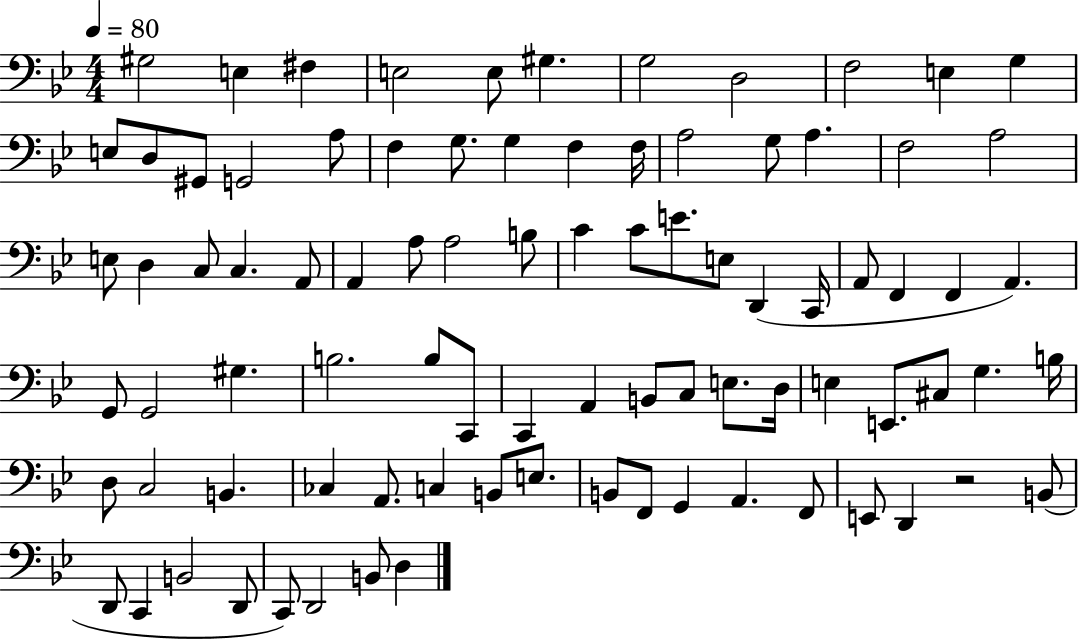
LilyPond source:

{
  \clef bass
  \numericTimeSignature
  \time 4/4
  \key bes \major
  \tempo 4 = 80
  gis2 e4 fis4 | e2 e8 gis4. | g2 d2 | f2 e4 g4 | \break e8 d8 gis,8 g,2 a8 | f4 g8. g4 f4 f16 | a2 g8 a4. | f2 a2 | \break e8 d4 c8 c4. a,8 | a,4 a8 a2 b8 | c'4 c'8 e'8. e8 d,4( c,16 | a,8 f,4 f,4 a,4.) | \break g,8 g,2 gis4. | b2. b8 c,8 | c,4 a,4 b,8 c8 e8. d16 | e4 e,8. cis8 g4. b16 | \break d8 c2 b,4. | ces4 a,8. c4 b,8 e8. | b,8 f,8 g,4 a,4. f,8 | e,8 d,4 r2 b,8( | \break d,8 c,4 b,2 d,8 | c,8) d,2 b,8 d4 | \bar "|."
}